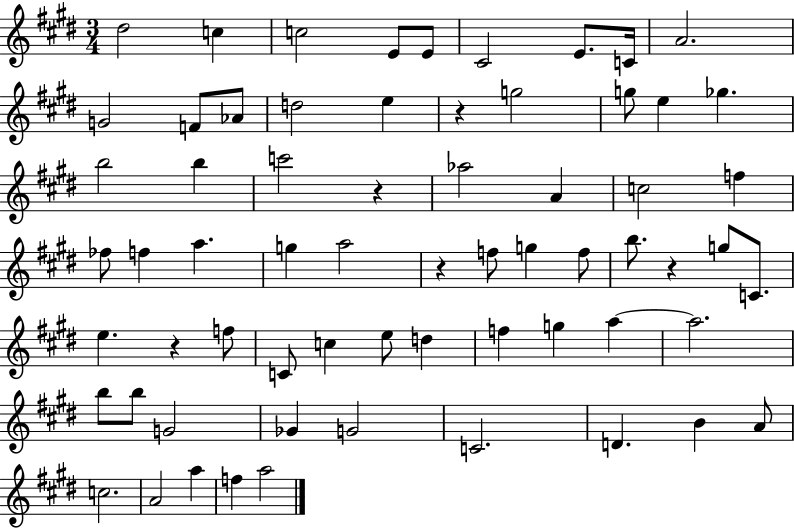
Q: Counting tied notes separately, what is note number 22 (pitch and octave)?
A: Ab5